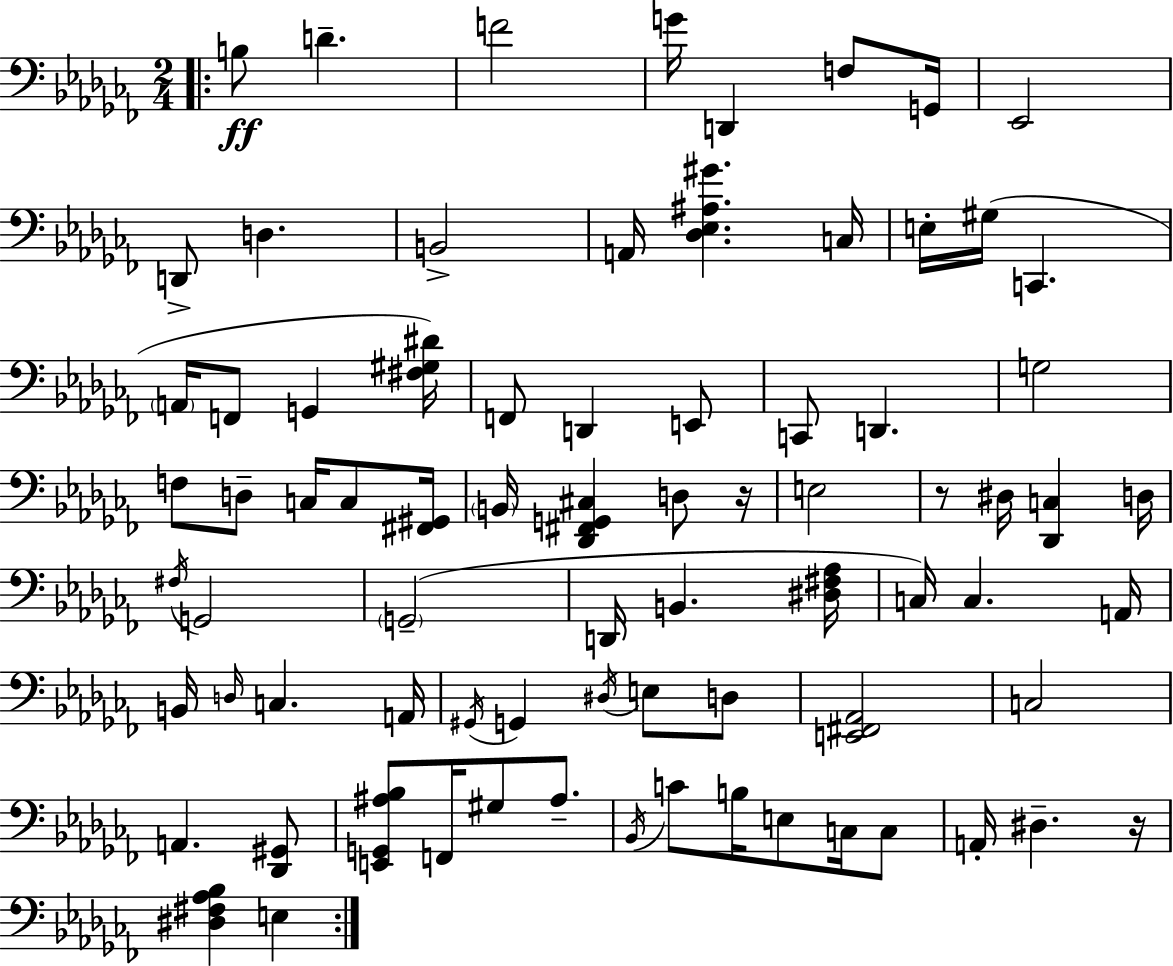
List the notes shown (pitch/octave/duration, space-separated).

B3/e D4/q. F4/h G4/s D2/q F3/e G2/s Eb2/h D2/e D3/q. B2/h A2/s [Db3,Eb3,A#3,G#4]/q. C3/s E3/s G#3/s C2/q. A2/s F2/e G2/q [F#3,G#3,D#4]/s F2/e D2/q E2/e C2/e D2/q. G3/h F3/e D3/e C3/s C3/e [F#2,G#2]/s B2/s [Db2,F#2,G2,C#3]/q D3/e R/s E3/h R/e D#3/s [Db2,C3]/q D3/s {F#3/s} G2/h G2/h D2/s B2/q. [D#3,F#3,Ab3]/s C3/s C3/q. A2/s B2/s {D3/s} C3/q. A2/s {G#2/s} G2/q {D#3/s} E3/e D3/e [E2,F#2,Ab2]/h C3/h A2/q. [Db2,G#2]/e [E2,G2,A#3,Bb3]/e F2/s G#3/e A#3/e. {Bb2/s} C4/e B3/s E3/e C3/s C3/e A2/s D#3/q. R/s [D#3,F#3,Ab3,Bb3]/q E3/q